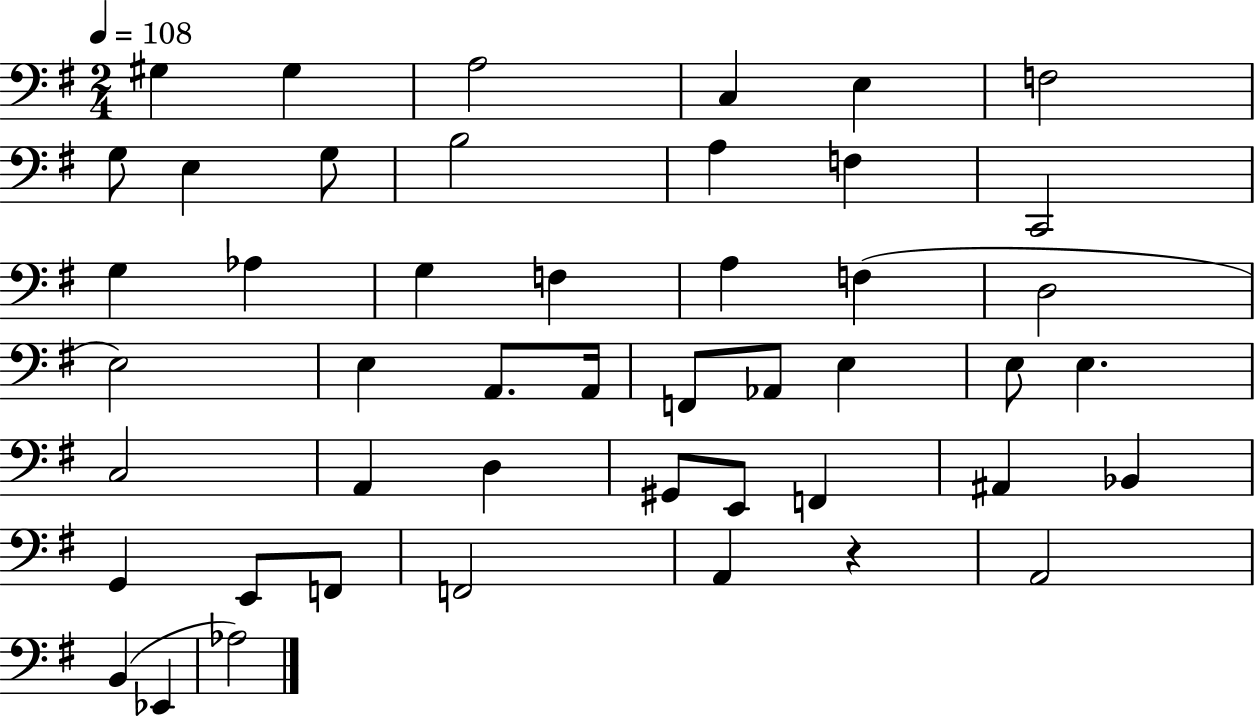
G#3/q G#3/q A3/h C3/q E3/q F3/h G3/e E3/q G3/e B3/h A3/q F3/q C2/h G3/q Ab3/q G3/q F3/q A3/q F3/q D3/h E3/h E3/q A2/e. A2/s F2/e Ab2/e E3/q E3/e E3/q. C3/h A2/q D3/q G#2/e E2/e F2/q A#2/q Bb2/q G2/q E2/e F2/e F2/h A2/q R/q A2/h B2/q Eb2/q Ab3/h